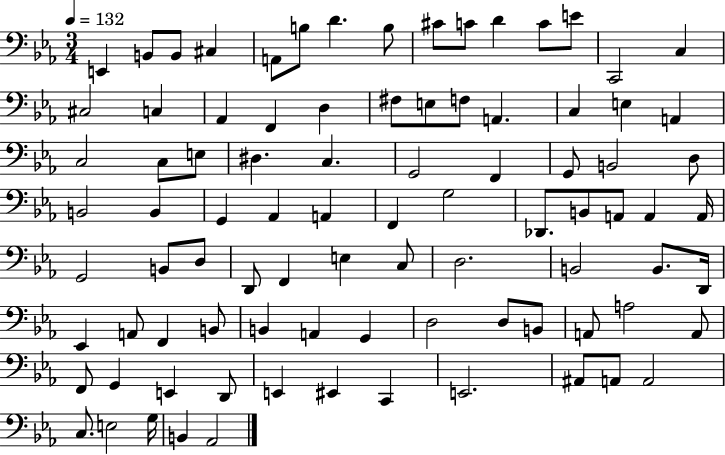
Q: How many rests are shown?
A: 0